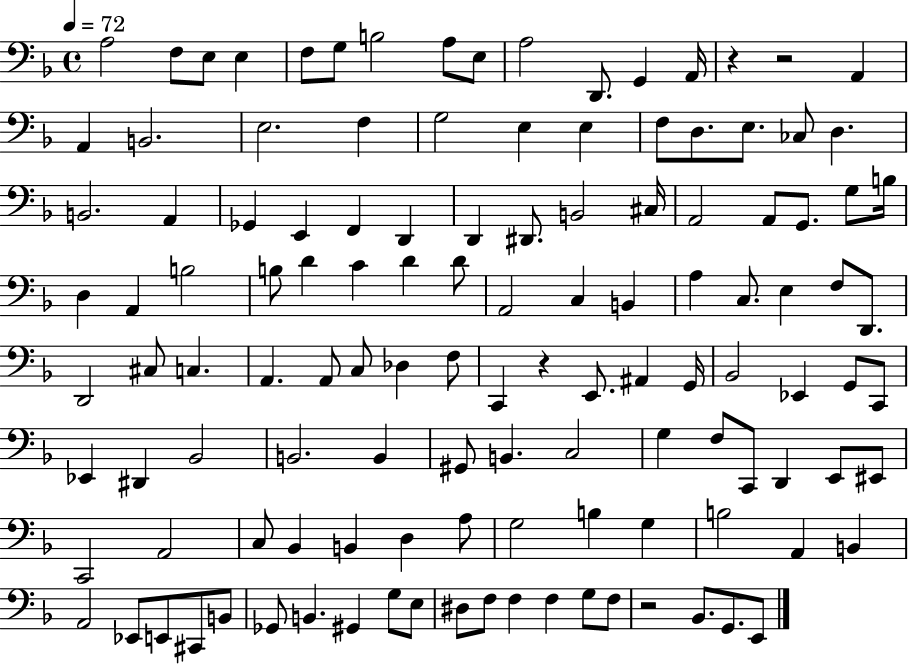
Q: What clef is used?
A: bass